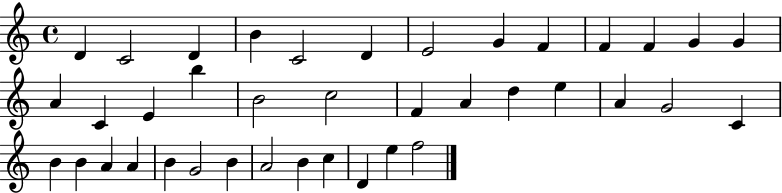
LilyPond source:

{
  \clef treble
  \time 4/4
  \defaultTimeSignature
  \key c \major
  d'4 c'2 d'4 | b'4 c'2 d'4 | e'2 g'4 f'4 | f'4 f'4 g'4 g'4 | \break a'4 c'4 e'4 b''4 | b'2 c''2 | f'4 a'4 d''4 e''4 | a'4 g'2 c'4 | \break b'4 b'4 a'4 a'4 | b'4 g'2 b'4 | a'2 b'4 c''4 | d'4 e''4 f''2 | \break \bar "|."
}